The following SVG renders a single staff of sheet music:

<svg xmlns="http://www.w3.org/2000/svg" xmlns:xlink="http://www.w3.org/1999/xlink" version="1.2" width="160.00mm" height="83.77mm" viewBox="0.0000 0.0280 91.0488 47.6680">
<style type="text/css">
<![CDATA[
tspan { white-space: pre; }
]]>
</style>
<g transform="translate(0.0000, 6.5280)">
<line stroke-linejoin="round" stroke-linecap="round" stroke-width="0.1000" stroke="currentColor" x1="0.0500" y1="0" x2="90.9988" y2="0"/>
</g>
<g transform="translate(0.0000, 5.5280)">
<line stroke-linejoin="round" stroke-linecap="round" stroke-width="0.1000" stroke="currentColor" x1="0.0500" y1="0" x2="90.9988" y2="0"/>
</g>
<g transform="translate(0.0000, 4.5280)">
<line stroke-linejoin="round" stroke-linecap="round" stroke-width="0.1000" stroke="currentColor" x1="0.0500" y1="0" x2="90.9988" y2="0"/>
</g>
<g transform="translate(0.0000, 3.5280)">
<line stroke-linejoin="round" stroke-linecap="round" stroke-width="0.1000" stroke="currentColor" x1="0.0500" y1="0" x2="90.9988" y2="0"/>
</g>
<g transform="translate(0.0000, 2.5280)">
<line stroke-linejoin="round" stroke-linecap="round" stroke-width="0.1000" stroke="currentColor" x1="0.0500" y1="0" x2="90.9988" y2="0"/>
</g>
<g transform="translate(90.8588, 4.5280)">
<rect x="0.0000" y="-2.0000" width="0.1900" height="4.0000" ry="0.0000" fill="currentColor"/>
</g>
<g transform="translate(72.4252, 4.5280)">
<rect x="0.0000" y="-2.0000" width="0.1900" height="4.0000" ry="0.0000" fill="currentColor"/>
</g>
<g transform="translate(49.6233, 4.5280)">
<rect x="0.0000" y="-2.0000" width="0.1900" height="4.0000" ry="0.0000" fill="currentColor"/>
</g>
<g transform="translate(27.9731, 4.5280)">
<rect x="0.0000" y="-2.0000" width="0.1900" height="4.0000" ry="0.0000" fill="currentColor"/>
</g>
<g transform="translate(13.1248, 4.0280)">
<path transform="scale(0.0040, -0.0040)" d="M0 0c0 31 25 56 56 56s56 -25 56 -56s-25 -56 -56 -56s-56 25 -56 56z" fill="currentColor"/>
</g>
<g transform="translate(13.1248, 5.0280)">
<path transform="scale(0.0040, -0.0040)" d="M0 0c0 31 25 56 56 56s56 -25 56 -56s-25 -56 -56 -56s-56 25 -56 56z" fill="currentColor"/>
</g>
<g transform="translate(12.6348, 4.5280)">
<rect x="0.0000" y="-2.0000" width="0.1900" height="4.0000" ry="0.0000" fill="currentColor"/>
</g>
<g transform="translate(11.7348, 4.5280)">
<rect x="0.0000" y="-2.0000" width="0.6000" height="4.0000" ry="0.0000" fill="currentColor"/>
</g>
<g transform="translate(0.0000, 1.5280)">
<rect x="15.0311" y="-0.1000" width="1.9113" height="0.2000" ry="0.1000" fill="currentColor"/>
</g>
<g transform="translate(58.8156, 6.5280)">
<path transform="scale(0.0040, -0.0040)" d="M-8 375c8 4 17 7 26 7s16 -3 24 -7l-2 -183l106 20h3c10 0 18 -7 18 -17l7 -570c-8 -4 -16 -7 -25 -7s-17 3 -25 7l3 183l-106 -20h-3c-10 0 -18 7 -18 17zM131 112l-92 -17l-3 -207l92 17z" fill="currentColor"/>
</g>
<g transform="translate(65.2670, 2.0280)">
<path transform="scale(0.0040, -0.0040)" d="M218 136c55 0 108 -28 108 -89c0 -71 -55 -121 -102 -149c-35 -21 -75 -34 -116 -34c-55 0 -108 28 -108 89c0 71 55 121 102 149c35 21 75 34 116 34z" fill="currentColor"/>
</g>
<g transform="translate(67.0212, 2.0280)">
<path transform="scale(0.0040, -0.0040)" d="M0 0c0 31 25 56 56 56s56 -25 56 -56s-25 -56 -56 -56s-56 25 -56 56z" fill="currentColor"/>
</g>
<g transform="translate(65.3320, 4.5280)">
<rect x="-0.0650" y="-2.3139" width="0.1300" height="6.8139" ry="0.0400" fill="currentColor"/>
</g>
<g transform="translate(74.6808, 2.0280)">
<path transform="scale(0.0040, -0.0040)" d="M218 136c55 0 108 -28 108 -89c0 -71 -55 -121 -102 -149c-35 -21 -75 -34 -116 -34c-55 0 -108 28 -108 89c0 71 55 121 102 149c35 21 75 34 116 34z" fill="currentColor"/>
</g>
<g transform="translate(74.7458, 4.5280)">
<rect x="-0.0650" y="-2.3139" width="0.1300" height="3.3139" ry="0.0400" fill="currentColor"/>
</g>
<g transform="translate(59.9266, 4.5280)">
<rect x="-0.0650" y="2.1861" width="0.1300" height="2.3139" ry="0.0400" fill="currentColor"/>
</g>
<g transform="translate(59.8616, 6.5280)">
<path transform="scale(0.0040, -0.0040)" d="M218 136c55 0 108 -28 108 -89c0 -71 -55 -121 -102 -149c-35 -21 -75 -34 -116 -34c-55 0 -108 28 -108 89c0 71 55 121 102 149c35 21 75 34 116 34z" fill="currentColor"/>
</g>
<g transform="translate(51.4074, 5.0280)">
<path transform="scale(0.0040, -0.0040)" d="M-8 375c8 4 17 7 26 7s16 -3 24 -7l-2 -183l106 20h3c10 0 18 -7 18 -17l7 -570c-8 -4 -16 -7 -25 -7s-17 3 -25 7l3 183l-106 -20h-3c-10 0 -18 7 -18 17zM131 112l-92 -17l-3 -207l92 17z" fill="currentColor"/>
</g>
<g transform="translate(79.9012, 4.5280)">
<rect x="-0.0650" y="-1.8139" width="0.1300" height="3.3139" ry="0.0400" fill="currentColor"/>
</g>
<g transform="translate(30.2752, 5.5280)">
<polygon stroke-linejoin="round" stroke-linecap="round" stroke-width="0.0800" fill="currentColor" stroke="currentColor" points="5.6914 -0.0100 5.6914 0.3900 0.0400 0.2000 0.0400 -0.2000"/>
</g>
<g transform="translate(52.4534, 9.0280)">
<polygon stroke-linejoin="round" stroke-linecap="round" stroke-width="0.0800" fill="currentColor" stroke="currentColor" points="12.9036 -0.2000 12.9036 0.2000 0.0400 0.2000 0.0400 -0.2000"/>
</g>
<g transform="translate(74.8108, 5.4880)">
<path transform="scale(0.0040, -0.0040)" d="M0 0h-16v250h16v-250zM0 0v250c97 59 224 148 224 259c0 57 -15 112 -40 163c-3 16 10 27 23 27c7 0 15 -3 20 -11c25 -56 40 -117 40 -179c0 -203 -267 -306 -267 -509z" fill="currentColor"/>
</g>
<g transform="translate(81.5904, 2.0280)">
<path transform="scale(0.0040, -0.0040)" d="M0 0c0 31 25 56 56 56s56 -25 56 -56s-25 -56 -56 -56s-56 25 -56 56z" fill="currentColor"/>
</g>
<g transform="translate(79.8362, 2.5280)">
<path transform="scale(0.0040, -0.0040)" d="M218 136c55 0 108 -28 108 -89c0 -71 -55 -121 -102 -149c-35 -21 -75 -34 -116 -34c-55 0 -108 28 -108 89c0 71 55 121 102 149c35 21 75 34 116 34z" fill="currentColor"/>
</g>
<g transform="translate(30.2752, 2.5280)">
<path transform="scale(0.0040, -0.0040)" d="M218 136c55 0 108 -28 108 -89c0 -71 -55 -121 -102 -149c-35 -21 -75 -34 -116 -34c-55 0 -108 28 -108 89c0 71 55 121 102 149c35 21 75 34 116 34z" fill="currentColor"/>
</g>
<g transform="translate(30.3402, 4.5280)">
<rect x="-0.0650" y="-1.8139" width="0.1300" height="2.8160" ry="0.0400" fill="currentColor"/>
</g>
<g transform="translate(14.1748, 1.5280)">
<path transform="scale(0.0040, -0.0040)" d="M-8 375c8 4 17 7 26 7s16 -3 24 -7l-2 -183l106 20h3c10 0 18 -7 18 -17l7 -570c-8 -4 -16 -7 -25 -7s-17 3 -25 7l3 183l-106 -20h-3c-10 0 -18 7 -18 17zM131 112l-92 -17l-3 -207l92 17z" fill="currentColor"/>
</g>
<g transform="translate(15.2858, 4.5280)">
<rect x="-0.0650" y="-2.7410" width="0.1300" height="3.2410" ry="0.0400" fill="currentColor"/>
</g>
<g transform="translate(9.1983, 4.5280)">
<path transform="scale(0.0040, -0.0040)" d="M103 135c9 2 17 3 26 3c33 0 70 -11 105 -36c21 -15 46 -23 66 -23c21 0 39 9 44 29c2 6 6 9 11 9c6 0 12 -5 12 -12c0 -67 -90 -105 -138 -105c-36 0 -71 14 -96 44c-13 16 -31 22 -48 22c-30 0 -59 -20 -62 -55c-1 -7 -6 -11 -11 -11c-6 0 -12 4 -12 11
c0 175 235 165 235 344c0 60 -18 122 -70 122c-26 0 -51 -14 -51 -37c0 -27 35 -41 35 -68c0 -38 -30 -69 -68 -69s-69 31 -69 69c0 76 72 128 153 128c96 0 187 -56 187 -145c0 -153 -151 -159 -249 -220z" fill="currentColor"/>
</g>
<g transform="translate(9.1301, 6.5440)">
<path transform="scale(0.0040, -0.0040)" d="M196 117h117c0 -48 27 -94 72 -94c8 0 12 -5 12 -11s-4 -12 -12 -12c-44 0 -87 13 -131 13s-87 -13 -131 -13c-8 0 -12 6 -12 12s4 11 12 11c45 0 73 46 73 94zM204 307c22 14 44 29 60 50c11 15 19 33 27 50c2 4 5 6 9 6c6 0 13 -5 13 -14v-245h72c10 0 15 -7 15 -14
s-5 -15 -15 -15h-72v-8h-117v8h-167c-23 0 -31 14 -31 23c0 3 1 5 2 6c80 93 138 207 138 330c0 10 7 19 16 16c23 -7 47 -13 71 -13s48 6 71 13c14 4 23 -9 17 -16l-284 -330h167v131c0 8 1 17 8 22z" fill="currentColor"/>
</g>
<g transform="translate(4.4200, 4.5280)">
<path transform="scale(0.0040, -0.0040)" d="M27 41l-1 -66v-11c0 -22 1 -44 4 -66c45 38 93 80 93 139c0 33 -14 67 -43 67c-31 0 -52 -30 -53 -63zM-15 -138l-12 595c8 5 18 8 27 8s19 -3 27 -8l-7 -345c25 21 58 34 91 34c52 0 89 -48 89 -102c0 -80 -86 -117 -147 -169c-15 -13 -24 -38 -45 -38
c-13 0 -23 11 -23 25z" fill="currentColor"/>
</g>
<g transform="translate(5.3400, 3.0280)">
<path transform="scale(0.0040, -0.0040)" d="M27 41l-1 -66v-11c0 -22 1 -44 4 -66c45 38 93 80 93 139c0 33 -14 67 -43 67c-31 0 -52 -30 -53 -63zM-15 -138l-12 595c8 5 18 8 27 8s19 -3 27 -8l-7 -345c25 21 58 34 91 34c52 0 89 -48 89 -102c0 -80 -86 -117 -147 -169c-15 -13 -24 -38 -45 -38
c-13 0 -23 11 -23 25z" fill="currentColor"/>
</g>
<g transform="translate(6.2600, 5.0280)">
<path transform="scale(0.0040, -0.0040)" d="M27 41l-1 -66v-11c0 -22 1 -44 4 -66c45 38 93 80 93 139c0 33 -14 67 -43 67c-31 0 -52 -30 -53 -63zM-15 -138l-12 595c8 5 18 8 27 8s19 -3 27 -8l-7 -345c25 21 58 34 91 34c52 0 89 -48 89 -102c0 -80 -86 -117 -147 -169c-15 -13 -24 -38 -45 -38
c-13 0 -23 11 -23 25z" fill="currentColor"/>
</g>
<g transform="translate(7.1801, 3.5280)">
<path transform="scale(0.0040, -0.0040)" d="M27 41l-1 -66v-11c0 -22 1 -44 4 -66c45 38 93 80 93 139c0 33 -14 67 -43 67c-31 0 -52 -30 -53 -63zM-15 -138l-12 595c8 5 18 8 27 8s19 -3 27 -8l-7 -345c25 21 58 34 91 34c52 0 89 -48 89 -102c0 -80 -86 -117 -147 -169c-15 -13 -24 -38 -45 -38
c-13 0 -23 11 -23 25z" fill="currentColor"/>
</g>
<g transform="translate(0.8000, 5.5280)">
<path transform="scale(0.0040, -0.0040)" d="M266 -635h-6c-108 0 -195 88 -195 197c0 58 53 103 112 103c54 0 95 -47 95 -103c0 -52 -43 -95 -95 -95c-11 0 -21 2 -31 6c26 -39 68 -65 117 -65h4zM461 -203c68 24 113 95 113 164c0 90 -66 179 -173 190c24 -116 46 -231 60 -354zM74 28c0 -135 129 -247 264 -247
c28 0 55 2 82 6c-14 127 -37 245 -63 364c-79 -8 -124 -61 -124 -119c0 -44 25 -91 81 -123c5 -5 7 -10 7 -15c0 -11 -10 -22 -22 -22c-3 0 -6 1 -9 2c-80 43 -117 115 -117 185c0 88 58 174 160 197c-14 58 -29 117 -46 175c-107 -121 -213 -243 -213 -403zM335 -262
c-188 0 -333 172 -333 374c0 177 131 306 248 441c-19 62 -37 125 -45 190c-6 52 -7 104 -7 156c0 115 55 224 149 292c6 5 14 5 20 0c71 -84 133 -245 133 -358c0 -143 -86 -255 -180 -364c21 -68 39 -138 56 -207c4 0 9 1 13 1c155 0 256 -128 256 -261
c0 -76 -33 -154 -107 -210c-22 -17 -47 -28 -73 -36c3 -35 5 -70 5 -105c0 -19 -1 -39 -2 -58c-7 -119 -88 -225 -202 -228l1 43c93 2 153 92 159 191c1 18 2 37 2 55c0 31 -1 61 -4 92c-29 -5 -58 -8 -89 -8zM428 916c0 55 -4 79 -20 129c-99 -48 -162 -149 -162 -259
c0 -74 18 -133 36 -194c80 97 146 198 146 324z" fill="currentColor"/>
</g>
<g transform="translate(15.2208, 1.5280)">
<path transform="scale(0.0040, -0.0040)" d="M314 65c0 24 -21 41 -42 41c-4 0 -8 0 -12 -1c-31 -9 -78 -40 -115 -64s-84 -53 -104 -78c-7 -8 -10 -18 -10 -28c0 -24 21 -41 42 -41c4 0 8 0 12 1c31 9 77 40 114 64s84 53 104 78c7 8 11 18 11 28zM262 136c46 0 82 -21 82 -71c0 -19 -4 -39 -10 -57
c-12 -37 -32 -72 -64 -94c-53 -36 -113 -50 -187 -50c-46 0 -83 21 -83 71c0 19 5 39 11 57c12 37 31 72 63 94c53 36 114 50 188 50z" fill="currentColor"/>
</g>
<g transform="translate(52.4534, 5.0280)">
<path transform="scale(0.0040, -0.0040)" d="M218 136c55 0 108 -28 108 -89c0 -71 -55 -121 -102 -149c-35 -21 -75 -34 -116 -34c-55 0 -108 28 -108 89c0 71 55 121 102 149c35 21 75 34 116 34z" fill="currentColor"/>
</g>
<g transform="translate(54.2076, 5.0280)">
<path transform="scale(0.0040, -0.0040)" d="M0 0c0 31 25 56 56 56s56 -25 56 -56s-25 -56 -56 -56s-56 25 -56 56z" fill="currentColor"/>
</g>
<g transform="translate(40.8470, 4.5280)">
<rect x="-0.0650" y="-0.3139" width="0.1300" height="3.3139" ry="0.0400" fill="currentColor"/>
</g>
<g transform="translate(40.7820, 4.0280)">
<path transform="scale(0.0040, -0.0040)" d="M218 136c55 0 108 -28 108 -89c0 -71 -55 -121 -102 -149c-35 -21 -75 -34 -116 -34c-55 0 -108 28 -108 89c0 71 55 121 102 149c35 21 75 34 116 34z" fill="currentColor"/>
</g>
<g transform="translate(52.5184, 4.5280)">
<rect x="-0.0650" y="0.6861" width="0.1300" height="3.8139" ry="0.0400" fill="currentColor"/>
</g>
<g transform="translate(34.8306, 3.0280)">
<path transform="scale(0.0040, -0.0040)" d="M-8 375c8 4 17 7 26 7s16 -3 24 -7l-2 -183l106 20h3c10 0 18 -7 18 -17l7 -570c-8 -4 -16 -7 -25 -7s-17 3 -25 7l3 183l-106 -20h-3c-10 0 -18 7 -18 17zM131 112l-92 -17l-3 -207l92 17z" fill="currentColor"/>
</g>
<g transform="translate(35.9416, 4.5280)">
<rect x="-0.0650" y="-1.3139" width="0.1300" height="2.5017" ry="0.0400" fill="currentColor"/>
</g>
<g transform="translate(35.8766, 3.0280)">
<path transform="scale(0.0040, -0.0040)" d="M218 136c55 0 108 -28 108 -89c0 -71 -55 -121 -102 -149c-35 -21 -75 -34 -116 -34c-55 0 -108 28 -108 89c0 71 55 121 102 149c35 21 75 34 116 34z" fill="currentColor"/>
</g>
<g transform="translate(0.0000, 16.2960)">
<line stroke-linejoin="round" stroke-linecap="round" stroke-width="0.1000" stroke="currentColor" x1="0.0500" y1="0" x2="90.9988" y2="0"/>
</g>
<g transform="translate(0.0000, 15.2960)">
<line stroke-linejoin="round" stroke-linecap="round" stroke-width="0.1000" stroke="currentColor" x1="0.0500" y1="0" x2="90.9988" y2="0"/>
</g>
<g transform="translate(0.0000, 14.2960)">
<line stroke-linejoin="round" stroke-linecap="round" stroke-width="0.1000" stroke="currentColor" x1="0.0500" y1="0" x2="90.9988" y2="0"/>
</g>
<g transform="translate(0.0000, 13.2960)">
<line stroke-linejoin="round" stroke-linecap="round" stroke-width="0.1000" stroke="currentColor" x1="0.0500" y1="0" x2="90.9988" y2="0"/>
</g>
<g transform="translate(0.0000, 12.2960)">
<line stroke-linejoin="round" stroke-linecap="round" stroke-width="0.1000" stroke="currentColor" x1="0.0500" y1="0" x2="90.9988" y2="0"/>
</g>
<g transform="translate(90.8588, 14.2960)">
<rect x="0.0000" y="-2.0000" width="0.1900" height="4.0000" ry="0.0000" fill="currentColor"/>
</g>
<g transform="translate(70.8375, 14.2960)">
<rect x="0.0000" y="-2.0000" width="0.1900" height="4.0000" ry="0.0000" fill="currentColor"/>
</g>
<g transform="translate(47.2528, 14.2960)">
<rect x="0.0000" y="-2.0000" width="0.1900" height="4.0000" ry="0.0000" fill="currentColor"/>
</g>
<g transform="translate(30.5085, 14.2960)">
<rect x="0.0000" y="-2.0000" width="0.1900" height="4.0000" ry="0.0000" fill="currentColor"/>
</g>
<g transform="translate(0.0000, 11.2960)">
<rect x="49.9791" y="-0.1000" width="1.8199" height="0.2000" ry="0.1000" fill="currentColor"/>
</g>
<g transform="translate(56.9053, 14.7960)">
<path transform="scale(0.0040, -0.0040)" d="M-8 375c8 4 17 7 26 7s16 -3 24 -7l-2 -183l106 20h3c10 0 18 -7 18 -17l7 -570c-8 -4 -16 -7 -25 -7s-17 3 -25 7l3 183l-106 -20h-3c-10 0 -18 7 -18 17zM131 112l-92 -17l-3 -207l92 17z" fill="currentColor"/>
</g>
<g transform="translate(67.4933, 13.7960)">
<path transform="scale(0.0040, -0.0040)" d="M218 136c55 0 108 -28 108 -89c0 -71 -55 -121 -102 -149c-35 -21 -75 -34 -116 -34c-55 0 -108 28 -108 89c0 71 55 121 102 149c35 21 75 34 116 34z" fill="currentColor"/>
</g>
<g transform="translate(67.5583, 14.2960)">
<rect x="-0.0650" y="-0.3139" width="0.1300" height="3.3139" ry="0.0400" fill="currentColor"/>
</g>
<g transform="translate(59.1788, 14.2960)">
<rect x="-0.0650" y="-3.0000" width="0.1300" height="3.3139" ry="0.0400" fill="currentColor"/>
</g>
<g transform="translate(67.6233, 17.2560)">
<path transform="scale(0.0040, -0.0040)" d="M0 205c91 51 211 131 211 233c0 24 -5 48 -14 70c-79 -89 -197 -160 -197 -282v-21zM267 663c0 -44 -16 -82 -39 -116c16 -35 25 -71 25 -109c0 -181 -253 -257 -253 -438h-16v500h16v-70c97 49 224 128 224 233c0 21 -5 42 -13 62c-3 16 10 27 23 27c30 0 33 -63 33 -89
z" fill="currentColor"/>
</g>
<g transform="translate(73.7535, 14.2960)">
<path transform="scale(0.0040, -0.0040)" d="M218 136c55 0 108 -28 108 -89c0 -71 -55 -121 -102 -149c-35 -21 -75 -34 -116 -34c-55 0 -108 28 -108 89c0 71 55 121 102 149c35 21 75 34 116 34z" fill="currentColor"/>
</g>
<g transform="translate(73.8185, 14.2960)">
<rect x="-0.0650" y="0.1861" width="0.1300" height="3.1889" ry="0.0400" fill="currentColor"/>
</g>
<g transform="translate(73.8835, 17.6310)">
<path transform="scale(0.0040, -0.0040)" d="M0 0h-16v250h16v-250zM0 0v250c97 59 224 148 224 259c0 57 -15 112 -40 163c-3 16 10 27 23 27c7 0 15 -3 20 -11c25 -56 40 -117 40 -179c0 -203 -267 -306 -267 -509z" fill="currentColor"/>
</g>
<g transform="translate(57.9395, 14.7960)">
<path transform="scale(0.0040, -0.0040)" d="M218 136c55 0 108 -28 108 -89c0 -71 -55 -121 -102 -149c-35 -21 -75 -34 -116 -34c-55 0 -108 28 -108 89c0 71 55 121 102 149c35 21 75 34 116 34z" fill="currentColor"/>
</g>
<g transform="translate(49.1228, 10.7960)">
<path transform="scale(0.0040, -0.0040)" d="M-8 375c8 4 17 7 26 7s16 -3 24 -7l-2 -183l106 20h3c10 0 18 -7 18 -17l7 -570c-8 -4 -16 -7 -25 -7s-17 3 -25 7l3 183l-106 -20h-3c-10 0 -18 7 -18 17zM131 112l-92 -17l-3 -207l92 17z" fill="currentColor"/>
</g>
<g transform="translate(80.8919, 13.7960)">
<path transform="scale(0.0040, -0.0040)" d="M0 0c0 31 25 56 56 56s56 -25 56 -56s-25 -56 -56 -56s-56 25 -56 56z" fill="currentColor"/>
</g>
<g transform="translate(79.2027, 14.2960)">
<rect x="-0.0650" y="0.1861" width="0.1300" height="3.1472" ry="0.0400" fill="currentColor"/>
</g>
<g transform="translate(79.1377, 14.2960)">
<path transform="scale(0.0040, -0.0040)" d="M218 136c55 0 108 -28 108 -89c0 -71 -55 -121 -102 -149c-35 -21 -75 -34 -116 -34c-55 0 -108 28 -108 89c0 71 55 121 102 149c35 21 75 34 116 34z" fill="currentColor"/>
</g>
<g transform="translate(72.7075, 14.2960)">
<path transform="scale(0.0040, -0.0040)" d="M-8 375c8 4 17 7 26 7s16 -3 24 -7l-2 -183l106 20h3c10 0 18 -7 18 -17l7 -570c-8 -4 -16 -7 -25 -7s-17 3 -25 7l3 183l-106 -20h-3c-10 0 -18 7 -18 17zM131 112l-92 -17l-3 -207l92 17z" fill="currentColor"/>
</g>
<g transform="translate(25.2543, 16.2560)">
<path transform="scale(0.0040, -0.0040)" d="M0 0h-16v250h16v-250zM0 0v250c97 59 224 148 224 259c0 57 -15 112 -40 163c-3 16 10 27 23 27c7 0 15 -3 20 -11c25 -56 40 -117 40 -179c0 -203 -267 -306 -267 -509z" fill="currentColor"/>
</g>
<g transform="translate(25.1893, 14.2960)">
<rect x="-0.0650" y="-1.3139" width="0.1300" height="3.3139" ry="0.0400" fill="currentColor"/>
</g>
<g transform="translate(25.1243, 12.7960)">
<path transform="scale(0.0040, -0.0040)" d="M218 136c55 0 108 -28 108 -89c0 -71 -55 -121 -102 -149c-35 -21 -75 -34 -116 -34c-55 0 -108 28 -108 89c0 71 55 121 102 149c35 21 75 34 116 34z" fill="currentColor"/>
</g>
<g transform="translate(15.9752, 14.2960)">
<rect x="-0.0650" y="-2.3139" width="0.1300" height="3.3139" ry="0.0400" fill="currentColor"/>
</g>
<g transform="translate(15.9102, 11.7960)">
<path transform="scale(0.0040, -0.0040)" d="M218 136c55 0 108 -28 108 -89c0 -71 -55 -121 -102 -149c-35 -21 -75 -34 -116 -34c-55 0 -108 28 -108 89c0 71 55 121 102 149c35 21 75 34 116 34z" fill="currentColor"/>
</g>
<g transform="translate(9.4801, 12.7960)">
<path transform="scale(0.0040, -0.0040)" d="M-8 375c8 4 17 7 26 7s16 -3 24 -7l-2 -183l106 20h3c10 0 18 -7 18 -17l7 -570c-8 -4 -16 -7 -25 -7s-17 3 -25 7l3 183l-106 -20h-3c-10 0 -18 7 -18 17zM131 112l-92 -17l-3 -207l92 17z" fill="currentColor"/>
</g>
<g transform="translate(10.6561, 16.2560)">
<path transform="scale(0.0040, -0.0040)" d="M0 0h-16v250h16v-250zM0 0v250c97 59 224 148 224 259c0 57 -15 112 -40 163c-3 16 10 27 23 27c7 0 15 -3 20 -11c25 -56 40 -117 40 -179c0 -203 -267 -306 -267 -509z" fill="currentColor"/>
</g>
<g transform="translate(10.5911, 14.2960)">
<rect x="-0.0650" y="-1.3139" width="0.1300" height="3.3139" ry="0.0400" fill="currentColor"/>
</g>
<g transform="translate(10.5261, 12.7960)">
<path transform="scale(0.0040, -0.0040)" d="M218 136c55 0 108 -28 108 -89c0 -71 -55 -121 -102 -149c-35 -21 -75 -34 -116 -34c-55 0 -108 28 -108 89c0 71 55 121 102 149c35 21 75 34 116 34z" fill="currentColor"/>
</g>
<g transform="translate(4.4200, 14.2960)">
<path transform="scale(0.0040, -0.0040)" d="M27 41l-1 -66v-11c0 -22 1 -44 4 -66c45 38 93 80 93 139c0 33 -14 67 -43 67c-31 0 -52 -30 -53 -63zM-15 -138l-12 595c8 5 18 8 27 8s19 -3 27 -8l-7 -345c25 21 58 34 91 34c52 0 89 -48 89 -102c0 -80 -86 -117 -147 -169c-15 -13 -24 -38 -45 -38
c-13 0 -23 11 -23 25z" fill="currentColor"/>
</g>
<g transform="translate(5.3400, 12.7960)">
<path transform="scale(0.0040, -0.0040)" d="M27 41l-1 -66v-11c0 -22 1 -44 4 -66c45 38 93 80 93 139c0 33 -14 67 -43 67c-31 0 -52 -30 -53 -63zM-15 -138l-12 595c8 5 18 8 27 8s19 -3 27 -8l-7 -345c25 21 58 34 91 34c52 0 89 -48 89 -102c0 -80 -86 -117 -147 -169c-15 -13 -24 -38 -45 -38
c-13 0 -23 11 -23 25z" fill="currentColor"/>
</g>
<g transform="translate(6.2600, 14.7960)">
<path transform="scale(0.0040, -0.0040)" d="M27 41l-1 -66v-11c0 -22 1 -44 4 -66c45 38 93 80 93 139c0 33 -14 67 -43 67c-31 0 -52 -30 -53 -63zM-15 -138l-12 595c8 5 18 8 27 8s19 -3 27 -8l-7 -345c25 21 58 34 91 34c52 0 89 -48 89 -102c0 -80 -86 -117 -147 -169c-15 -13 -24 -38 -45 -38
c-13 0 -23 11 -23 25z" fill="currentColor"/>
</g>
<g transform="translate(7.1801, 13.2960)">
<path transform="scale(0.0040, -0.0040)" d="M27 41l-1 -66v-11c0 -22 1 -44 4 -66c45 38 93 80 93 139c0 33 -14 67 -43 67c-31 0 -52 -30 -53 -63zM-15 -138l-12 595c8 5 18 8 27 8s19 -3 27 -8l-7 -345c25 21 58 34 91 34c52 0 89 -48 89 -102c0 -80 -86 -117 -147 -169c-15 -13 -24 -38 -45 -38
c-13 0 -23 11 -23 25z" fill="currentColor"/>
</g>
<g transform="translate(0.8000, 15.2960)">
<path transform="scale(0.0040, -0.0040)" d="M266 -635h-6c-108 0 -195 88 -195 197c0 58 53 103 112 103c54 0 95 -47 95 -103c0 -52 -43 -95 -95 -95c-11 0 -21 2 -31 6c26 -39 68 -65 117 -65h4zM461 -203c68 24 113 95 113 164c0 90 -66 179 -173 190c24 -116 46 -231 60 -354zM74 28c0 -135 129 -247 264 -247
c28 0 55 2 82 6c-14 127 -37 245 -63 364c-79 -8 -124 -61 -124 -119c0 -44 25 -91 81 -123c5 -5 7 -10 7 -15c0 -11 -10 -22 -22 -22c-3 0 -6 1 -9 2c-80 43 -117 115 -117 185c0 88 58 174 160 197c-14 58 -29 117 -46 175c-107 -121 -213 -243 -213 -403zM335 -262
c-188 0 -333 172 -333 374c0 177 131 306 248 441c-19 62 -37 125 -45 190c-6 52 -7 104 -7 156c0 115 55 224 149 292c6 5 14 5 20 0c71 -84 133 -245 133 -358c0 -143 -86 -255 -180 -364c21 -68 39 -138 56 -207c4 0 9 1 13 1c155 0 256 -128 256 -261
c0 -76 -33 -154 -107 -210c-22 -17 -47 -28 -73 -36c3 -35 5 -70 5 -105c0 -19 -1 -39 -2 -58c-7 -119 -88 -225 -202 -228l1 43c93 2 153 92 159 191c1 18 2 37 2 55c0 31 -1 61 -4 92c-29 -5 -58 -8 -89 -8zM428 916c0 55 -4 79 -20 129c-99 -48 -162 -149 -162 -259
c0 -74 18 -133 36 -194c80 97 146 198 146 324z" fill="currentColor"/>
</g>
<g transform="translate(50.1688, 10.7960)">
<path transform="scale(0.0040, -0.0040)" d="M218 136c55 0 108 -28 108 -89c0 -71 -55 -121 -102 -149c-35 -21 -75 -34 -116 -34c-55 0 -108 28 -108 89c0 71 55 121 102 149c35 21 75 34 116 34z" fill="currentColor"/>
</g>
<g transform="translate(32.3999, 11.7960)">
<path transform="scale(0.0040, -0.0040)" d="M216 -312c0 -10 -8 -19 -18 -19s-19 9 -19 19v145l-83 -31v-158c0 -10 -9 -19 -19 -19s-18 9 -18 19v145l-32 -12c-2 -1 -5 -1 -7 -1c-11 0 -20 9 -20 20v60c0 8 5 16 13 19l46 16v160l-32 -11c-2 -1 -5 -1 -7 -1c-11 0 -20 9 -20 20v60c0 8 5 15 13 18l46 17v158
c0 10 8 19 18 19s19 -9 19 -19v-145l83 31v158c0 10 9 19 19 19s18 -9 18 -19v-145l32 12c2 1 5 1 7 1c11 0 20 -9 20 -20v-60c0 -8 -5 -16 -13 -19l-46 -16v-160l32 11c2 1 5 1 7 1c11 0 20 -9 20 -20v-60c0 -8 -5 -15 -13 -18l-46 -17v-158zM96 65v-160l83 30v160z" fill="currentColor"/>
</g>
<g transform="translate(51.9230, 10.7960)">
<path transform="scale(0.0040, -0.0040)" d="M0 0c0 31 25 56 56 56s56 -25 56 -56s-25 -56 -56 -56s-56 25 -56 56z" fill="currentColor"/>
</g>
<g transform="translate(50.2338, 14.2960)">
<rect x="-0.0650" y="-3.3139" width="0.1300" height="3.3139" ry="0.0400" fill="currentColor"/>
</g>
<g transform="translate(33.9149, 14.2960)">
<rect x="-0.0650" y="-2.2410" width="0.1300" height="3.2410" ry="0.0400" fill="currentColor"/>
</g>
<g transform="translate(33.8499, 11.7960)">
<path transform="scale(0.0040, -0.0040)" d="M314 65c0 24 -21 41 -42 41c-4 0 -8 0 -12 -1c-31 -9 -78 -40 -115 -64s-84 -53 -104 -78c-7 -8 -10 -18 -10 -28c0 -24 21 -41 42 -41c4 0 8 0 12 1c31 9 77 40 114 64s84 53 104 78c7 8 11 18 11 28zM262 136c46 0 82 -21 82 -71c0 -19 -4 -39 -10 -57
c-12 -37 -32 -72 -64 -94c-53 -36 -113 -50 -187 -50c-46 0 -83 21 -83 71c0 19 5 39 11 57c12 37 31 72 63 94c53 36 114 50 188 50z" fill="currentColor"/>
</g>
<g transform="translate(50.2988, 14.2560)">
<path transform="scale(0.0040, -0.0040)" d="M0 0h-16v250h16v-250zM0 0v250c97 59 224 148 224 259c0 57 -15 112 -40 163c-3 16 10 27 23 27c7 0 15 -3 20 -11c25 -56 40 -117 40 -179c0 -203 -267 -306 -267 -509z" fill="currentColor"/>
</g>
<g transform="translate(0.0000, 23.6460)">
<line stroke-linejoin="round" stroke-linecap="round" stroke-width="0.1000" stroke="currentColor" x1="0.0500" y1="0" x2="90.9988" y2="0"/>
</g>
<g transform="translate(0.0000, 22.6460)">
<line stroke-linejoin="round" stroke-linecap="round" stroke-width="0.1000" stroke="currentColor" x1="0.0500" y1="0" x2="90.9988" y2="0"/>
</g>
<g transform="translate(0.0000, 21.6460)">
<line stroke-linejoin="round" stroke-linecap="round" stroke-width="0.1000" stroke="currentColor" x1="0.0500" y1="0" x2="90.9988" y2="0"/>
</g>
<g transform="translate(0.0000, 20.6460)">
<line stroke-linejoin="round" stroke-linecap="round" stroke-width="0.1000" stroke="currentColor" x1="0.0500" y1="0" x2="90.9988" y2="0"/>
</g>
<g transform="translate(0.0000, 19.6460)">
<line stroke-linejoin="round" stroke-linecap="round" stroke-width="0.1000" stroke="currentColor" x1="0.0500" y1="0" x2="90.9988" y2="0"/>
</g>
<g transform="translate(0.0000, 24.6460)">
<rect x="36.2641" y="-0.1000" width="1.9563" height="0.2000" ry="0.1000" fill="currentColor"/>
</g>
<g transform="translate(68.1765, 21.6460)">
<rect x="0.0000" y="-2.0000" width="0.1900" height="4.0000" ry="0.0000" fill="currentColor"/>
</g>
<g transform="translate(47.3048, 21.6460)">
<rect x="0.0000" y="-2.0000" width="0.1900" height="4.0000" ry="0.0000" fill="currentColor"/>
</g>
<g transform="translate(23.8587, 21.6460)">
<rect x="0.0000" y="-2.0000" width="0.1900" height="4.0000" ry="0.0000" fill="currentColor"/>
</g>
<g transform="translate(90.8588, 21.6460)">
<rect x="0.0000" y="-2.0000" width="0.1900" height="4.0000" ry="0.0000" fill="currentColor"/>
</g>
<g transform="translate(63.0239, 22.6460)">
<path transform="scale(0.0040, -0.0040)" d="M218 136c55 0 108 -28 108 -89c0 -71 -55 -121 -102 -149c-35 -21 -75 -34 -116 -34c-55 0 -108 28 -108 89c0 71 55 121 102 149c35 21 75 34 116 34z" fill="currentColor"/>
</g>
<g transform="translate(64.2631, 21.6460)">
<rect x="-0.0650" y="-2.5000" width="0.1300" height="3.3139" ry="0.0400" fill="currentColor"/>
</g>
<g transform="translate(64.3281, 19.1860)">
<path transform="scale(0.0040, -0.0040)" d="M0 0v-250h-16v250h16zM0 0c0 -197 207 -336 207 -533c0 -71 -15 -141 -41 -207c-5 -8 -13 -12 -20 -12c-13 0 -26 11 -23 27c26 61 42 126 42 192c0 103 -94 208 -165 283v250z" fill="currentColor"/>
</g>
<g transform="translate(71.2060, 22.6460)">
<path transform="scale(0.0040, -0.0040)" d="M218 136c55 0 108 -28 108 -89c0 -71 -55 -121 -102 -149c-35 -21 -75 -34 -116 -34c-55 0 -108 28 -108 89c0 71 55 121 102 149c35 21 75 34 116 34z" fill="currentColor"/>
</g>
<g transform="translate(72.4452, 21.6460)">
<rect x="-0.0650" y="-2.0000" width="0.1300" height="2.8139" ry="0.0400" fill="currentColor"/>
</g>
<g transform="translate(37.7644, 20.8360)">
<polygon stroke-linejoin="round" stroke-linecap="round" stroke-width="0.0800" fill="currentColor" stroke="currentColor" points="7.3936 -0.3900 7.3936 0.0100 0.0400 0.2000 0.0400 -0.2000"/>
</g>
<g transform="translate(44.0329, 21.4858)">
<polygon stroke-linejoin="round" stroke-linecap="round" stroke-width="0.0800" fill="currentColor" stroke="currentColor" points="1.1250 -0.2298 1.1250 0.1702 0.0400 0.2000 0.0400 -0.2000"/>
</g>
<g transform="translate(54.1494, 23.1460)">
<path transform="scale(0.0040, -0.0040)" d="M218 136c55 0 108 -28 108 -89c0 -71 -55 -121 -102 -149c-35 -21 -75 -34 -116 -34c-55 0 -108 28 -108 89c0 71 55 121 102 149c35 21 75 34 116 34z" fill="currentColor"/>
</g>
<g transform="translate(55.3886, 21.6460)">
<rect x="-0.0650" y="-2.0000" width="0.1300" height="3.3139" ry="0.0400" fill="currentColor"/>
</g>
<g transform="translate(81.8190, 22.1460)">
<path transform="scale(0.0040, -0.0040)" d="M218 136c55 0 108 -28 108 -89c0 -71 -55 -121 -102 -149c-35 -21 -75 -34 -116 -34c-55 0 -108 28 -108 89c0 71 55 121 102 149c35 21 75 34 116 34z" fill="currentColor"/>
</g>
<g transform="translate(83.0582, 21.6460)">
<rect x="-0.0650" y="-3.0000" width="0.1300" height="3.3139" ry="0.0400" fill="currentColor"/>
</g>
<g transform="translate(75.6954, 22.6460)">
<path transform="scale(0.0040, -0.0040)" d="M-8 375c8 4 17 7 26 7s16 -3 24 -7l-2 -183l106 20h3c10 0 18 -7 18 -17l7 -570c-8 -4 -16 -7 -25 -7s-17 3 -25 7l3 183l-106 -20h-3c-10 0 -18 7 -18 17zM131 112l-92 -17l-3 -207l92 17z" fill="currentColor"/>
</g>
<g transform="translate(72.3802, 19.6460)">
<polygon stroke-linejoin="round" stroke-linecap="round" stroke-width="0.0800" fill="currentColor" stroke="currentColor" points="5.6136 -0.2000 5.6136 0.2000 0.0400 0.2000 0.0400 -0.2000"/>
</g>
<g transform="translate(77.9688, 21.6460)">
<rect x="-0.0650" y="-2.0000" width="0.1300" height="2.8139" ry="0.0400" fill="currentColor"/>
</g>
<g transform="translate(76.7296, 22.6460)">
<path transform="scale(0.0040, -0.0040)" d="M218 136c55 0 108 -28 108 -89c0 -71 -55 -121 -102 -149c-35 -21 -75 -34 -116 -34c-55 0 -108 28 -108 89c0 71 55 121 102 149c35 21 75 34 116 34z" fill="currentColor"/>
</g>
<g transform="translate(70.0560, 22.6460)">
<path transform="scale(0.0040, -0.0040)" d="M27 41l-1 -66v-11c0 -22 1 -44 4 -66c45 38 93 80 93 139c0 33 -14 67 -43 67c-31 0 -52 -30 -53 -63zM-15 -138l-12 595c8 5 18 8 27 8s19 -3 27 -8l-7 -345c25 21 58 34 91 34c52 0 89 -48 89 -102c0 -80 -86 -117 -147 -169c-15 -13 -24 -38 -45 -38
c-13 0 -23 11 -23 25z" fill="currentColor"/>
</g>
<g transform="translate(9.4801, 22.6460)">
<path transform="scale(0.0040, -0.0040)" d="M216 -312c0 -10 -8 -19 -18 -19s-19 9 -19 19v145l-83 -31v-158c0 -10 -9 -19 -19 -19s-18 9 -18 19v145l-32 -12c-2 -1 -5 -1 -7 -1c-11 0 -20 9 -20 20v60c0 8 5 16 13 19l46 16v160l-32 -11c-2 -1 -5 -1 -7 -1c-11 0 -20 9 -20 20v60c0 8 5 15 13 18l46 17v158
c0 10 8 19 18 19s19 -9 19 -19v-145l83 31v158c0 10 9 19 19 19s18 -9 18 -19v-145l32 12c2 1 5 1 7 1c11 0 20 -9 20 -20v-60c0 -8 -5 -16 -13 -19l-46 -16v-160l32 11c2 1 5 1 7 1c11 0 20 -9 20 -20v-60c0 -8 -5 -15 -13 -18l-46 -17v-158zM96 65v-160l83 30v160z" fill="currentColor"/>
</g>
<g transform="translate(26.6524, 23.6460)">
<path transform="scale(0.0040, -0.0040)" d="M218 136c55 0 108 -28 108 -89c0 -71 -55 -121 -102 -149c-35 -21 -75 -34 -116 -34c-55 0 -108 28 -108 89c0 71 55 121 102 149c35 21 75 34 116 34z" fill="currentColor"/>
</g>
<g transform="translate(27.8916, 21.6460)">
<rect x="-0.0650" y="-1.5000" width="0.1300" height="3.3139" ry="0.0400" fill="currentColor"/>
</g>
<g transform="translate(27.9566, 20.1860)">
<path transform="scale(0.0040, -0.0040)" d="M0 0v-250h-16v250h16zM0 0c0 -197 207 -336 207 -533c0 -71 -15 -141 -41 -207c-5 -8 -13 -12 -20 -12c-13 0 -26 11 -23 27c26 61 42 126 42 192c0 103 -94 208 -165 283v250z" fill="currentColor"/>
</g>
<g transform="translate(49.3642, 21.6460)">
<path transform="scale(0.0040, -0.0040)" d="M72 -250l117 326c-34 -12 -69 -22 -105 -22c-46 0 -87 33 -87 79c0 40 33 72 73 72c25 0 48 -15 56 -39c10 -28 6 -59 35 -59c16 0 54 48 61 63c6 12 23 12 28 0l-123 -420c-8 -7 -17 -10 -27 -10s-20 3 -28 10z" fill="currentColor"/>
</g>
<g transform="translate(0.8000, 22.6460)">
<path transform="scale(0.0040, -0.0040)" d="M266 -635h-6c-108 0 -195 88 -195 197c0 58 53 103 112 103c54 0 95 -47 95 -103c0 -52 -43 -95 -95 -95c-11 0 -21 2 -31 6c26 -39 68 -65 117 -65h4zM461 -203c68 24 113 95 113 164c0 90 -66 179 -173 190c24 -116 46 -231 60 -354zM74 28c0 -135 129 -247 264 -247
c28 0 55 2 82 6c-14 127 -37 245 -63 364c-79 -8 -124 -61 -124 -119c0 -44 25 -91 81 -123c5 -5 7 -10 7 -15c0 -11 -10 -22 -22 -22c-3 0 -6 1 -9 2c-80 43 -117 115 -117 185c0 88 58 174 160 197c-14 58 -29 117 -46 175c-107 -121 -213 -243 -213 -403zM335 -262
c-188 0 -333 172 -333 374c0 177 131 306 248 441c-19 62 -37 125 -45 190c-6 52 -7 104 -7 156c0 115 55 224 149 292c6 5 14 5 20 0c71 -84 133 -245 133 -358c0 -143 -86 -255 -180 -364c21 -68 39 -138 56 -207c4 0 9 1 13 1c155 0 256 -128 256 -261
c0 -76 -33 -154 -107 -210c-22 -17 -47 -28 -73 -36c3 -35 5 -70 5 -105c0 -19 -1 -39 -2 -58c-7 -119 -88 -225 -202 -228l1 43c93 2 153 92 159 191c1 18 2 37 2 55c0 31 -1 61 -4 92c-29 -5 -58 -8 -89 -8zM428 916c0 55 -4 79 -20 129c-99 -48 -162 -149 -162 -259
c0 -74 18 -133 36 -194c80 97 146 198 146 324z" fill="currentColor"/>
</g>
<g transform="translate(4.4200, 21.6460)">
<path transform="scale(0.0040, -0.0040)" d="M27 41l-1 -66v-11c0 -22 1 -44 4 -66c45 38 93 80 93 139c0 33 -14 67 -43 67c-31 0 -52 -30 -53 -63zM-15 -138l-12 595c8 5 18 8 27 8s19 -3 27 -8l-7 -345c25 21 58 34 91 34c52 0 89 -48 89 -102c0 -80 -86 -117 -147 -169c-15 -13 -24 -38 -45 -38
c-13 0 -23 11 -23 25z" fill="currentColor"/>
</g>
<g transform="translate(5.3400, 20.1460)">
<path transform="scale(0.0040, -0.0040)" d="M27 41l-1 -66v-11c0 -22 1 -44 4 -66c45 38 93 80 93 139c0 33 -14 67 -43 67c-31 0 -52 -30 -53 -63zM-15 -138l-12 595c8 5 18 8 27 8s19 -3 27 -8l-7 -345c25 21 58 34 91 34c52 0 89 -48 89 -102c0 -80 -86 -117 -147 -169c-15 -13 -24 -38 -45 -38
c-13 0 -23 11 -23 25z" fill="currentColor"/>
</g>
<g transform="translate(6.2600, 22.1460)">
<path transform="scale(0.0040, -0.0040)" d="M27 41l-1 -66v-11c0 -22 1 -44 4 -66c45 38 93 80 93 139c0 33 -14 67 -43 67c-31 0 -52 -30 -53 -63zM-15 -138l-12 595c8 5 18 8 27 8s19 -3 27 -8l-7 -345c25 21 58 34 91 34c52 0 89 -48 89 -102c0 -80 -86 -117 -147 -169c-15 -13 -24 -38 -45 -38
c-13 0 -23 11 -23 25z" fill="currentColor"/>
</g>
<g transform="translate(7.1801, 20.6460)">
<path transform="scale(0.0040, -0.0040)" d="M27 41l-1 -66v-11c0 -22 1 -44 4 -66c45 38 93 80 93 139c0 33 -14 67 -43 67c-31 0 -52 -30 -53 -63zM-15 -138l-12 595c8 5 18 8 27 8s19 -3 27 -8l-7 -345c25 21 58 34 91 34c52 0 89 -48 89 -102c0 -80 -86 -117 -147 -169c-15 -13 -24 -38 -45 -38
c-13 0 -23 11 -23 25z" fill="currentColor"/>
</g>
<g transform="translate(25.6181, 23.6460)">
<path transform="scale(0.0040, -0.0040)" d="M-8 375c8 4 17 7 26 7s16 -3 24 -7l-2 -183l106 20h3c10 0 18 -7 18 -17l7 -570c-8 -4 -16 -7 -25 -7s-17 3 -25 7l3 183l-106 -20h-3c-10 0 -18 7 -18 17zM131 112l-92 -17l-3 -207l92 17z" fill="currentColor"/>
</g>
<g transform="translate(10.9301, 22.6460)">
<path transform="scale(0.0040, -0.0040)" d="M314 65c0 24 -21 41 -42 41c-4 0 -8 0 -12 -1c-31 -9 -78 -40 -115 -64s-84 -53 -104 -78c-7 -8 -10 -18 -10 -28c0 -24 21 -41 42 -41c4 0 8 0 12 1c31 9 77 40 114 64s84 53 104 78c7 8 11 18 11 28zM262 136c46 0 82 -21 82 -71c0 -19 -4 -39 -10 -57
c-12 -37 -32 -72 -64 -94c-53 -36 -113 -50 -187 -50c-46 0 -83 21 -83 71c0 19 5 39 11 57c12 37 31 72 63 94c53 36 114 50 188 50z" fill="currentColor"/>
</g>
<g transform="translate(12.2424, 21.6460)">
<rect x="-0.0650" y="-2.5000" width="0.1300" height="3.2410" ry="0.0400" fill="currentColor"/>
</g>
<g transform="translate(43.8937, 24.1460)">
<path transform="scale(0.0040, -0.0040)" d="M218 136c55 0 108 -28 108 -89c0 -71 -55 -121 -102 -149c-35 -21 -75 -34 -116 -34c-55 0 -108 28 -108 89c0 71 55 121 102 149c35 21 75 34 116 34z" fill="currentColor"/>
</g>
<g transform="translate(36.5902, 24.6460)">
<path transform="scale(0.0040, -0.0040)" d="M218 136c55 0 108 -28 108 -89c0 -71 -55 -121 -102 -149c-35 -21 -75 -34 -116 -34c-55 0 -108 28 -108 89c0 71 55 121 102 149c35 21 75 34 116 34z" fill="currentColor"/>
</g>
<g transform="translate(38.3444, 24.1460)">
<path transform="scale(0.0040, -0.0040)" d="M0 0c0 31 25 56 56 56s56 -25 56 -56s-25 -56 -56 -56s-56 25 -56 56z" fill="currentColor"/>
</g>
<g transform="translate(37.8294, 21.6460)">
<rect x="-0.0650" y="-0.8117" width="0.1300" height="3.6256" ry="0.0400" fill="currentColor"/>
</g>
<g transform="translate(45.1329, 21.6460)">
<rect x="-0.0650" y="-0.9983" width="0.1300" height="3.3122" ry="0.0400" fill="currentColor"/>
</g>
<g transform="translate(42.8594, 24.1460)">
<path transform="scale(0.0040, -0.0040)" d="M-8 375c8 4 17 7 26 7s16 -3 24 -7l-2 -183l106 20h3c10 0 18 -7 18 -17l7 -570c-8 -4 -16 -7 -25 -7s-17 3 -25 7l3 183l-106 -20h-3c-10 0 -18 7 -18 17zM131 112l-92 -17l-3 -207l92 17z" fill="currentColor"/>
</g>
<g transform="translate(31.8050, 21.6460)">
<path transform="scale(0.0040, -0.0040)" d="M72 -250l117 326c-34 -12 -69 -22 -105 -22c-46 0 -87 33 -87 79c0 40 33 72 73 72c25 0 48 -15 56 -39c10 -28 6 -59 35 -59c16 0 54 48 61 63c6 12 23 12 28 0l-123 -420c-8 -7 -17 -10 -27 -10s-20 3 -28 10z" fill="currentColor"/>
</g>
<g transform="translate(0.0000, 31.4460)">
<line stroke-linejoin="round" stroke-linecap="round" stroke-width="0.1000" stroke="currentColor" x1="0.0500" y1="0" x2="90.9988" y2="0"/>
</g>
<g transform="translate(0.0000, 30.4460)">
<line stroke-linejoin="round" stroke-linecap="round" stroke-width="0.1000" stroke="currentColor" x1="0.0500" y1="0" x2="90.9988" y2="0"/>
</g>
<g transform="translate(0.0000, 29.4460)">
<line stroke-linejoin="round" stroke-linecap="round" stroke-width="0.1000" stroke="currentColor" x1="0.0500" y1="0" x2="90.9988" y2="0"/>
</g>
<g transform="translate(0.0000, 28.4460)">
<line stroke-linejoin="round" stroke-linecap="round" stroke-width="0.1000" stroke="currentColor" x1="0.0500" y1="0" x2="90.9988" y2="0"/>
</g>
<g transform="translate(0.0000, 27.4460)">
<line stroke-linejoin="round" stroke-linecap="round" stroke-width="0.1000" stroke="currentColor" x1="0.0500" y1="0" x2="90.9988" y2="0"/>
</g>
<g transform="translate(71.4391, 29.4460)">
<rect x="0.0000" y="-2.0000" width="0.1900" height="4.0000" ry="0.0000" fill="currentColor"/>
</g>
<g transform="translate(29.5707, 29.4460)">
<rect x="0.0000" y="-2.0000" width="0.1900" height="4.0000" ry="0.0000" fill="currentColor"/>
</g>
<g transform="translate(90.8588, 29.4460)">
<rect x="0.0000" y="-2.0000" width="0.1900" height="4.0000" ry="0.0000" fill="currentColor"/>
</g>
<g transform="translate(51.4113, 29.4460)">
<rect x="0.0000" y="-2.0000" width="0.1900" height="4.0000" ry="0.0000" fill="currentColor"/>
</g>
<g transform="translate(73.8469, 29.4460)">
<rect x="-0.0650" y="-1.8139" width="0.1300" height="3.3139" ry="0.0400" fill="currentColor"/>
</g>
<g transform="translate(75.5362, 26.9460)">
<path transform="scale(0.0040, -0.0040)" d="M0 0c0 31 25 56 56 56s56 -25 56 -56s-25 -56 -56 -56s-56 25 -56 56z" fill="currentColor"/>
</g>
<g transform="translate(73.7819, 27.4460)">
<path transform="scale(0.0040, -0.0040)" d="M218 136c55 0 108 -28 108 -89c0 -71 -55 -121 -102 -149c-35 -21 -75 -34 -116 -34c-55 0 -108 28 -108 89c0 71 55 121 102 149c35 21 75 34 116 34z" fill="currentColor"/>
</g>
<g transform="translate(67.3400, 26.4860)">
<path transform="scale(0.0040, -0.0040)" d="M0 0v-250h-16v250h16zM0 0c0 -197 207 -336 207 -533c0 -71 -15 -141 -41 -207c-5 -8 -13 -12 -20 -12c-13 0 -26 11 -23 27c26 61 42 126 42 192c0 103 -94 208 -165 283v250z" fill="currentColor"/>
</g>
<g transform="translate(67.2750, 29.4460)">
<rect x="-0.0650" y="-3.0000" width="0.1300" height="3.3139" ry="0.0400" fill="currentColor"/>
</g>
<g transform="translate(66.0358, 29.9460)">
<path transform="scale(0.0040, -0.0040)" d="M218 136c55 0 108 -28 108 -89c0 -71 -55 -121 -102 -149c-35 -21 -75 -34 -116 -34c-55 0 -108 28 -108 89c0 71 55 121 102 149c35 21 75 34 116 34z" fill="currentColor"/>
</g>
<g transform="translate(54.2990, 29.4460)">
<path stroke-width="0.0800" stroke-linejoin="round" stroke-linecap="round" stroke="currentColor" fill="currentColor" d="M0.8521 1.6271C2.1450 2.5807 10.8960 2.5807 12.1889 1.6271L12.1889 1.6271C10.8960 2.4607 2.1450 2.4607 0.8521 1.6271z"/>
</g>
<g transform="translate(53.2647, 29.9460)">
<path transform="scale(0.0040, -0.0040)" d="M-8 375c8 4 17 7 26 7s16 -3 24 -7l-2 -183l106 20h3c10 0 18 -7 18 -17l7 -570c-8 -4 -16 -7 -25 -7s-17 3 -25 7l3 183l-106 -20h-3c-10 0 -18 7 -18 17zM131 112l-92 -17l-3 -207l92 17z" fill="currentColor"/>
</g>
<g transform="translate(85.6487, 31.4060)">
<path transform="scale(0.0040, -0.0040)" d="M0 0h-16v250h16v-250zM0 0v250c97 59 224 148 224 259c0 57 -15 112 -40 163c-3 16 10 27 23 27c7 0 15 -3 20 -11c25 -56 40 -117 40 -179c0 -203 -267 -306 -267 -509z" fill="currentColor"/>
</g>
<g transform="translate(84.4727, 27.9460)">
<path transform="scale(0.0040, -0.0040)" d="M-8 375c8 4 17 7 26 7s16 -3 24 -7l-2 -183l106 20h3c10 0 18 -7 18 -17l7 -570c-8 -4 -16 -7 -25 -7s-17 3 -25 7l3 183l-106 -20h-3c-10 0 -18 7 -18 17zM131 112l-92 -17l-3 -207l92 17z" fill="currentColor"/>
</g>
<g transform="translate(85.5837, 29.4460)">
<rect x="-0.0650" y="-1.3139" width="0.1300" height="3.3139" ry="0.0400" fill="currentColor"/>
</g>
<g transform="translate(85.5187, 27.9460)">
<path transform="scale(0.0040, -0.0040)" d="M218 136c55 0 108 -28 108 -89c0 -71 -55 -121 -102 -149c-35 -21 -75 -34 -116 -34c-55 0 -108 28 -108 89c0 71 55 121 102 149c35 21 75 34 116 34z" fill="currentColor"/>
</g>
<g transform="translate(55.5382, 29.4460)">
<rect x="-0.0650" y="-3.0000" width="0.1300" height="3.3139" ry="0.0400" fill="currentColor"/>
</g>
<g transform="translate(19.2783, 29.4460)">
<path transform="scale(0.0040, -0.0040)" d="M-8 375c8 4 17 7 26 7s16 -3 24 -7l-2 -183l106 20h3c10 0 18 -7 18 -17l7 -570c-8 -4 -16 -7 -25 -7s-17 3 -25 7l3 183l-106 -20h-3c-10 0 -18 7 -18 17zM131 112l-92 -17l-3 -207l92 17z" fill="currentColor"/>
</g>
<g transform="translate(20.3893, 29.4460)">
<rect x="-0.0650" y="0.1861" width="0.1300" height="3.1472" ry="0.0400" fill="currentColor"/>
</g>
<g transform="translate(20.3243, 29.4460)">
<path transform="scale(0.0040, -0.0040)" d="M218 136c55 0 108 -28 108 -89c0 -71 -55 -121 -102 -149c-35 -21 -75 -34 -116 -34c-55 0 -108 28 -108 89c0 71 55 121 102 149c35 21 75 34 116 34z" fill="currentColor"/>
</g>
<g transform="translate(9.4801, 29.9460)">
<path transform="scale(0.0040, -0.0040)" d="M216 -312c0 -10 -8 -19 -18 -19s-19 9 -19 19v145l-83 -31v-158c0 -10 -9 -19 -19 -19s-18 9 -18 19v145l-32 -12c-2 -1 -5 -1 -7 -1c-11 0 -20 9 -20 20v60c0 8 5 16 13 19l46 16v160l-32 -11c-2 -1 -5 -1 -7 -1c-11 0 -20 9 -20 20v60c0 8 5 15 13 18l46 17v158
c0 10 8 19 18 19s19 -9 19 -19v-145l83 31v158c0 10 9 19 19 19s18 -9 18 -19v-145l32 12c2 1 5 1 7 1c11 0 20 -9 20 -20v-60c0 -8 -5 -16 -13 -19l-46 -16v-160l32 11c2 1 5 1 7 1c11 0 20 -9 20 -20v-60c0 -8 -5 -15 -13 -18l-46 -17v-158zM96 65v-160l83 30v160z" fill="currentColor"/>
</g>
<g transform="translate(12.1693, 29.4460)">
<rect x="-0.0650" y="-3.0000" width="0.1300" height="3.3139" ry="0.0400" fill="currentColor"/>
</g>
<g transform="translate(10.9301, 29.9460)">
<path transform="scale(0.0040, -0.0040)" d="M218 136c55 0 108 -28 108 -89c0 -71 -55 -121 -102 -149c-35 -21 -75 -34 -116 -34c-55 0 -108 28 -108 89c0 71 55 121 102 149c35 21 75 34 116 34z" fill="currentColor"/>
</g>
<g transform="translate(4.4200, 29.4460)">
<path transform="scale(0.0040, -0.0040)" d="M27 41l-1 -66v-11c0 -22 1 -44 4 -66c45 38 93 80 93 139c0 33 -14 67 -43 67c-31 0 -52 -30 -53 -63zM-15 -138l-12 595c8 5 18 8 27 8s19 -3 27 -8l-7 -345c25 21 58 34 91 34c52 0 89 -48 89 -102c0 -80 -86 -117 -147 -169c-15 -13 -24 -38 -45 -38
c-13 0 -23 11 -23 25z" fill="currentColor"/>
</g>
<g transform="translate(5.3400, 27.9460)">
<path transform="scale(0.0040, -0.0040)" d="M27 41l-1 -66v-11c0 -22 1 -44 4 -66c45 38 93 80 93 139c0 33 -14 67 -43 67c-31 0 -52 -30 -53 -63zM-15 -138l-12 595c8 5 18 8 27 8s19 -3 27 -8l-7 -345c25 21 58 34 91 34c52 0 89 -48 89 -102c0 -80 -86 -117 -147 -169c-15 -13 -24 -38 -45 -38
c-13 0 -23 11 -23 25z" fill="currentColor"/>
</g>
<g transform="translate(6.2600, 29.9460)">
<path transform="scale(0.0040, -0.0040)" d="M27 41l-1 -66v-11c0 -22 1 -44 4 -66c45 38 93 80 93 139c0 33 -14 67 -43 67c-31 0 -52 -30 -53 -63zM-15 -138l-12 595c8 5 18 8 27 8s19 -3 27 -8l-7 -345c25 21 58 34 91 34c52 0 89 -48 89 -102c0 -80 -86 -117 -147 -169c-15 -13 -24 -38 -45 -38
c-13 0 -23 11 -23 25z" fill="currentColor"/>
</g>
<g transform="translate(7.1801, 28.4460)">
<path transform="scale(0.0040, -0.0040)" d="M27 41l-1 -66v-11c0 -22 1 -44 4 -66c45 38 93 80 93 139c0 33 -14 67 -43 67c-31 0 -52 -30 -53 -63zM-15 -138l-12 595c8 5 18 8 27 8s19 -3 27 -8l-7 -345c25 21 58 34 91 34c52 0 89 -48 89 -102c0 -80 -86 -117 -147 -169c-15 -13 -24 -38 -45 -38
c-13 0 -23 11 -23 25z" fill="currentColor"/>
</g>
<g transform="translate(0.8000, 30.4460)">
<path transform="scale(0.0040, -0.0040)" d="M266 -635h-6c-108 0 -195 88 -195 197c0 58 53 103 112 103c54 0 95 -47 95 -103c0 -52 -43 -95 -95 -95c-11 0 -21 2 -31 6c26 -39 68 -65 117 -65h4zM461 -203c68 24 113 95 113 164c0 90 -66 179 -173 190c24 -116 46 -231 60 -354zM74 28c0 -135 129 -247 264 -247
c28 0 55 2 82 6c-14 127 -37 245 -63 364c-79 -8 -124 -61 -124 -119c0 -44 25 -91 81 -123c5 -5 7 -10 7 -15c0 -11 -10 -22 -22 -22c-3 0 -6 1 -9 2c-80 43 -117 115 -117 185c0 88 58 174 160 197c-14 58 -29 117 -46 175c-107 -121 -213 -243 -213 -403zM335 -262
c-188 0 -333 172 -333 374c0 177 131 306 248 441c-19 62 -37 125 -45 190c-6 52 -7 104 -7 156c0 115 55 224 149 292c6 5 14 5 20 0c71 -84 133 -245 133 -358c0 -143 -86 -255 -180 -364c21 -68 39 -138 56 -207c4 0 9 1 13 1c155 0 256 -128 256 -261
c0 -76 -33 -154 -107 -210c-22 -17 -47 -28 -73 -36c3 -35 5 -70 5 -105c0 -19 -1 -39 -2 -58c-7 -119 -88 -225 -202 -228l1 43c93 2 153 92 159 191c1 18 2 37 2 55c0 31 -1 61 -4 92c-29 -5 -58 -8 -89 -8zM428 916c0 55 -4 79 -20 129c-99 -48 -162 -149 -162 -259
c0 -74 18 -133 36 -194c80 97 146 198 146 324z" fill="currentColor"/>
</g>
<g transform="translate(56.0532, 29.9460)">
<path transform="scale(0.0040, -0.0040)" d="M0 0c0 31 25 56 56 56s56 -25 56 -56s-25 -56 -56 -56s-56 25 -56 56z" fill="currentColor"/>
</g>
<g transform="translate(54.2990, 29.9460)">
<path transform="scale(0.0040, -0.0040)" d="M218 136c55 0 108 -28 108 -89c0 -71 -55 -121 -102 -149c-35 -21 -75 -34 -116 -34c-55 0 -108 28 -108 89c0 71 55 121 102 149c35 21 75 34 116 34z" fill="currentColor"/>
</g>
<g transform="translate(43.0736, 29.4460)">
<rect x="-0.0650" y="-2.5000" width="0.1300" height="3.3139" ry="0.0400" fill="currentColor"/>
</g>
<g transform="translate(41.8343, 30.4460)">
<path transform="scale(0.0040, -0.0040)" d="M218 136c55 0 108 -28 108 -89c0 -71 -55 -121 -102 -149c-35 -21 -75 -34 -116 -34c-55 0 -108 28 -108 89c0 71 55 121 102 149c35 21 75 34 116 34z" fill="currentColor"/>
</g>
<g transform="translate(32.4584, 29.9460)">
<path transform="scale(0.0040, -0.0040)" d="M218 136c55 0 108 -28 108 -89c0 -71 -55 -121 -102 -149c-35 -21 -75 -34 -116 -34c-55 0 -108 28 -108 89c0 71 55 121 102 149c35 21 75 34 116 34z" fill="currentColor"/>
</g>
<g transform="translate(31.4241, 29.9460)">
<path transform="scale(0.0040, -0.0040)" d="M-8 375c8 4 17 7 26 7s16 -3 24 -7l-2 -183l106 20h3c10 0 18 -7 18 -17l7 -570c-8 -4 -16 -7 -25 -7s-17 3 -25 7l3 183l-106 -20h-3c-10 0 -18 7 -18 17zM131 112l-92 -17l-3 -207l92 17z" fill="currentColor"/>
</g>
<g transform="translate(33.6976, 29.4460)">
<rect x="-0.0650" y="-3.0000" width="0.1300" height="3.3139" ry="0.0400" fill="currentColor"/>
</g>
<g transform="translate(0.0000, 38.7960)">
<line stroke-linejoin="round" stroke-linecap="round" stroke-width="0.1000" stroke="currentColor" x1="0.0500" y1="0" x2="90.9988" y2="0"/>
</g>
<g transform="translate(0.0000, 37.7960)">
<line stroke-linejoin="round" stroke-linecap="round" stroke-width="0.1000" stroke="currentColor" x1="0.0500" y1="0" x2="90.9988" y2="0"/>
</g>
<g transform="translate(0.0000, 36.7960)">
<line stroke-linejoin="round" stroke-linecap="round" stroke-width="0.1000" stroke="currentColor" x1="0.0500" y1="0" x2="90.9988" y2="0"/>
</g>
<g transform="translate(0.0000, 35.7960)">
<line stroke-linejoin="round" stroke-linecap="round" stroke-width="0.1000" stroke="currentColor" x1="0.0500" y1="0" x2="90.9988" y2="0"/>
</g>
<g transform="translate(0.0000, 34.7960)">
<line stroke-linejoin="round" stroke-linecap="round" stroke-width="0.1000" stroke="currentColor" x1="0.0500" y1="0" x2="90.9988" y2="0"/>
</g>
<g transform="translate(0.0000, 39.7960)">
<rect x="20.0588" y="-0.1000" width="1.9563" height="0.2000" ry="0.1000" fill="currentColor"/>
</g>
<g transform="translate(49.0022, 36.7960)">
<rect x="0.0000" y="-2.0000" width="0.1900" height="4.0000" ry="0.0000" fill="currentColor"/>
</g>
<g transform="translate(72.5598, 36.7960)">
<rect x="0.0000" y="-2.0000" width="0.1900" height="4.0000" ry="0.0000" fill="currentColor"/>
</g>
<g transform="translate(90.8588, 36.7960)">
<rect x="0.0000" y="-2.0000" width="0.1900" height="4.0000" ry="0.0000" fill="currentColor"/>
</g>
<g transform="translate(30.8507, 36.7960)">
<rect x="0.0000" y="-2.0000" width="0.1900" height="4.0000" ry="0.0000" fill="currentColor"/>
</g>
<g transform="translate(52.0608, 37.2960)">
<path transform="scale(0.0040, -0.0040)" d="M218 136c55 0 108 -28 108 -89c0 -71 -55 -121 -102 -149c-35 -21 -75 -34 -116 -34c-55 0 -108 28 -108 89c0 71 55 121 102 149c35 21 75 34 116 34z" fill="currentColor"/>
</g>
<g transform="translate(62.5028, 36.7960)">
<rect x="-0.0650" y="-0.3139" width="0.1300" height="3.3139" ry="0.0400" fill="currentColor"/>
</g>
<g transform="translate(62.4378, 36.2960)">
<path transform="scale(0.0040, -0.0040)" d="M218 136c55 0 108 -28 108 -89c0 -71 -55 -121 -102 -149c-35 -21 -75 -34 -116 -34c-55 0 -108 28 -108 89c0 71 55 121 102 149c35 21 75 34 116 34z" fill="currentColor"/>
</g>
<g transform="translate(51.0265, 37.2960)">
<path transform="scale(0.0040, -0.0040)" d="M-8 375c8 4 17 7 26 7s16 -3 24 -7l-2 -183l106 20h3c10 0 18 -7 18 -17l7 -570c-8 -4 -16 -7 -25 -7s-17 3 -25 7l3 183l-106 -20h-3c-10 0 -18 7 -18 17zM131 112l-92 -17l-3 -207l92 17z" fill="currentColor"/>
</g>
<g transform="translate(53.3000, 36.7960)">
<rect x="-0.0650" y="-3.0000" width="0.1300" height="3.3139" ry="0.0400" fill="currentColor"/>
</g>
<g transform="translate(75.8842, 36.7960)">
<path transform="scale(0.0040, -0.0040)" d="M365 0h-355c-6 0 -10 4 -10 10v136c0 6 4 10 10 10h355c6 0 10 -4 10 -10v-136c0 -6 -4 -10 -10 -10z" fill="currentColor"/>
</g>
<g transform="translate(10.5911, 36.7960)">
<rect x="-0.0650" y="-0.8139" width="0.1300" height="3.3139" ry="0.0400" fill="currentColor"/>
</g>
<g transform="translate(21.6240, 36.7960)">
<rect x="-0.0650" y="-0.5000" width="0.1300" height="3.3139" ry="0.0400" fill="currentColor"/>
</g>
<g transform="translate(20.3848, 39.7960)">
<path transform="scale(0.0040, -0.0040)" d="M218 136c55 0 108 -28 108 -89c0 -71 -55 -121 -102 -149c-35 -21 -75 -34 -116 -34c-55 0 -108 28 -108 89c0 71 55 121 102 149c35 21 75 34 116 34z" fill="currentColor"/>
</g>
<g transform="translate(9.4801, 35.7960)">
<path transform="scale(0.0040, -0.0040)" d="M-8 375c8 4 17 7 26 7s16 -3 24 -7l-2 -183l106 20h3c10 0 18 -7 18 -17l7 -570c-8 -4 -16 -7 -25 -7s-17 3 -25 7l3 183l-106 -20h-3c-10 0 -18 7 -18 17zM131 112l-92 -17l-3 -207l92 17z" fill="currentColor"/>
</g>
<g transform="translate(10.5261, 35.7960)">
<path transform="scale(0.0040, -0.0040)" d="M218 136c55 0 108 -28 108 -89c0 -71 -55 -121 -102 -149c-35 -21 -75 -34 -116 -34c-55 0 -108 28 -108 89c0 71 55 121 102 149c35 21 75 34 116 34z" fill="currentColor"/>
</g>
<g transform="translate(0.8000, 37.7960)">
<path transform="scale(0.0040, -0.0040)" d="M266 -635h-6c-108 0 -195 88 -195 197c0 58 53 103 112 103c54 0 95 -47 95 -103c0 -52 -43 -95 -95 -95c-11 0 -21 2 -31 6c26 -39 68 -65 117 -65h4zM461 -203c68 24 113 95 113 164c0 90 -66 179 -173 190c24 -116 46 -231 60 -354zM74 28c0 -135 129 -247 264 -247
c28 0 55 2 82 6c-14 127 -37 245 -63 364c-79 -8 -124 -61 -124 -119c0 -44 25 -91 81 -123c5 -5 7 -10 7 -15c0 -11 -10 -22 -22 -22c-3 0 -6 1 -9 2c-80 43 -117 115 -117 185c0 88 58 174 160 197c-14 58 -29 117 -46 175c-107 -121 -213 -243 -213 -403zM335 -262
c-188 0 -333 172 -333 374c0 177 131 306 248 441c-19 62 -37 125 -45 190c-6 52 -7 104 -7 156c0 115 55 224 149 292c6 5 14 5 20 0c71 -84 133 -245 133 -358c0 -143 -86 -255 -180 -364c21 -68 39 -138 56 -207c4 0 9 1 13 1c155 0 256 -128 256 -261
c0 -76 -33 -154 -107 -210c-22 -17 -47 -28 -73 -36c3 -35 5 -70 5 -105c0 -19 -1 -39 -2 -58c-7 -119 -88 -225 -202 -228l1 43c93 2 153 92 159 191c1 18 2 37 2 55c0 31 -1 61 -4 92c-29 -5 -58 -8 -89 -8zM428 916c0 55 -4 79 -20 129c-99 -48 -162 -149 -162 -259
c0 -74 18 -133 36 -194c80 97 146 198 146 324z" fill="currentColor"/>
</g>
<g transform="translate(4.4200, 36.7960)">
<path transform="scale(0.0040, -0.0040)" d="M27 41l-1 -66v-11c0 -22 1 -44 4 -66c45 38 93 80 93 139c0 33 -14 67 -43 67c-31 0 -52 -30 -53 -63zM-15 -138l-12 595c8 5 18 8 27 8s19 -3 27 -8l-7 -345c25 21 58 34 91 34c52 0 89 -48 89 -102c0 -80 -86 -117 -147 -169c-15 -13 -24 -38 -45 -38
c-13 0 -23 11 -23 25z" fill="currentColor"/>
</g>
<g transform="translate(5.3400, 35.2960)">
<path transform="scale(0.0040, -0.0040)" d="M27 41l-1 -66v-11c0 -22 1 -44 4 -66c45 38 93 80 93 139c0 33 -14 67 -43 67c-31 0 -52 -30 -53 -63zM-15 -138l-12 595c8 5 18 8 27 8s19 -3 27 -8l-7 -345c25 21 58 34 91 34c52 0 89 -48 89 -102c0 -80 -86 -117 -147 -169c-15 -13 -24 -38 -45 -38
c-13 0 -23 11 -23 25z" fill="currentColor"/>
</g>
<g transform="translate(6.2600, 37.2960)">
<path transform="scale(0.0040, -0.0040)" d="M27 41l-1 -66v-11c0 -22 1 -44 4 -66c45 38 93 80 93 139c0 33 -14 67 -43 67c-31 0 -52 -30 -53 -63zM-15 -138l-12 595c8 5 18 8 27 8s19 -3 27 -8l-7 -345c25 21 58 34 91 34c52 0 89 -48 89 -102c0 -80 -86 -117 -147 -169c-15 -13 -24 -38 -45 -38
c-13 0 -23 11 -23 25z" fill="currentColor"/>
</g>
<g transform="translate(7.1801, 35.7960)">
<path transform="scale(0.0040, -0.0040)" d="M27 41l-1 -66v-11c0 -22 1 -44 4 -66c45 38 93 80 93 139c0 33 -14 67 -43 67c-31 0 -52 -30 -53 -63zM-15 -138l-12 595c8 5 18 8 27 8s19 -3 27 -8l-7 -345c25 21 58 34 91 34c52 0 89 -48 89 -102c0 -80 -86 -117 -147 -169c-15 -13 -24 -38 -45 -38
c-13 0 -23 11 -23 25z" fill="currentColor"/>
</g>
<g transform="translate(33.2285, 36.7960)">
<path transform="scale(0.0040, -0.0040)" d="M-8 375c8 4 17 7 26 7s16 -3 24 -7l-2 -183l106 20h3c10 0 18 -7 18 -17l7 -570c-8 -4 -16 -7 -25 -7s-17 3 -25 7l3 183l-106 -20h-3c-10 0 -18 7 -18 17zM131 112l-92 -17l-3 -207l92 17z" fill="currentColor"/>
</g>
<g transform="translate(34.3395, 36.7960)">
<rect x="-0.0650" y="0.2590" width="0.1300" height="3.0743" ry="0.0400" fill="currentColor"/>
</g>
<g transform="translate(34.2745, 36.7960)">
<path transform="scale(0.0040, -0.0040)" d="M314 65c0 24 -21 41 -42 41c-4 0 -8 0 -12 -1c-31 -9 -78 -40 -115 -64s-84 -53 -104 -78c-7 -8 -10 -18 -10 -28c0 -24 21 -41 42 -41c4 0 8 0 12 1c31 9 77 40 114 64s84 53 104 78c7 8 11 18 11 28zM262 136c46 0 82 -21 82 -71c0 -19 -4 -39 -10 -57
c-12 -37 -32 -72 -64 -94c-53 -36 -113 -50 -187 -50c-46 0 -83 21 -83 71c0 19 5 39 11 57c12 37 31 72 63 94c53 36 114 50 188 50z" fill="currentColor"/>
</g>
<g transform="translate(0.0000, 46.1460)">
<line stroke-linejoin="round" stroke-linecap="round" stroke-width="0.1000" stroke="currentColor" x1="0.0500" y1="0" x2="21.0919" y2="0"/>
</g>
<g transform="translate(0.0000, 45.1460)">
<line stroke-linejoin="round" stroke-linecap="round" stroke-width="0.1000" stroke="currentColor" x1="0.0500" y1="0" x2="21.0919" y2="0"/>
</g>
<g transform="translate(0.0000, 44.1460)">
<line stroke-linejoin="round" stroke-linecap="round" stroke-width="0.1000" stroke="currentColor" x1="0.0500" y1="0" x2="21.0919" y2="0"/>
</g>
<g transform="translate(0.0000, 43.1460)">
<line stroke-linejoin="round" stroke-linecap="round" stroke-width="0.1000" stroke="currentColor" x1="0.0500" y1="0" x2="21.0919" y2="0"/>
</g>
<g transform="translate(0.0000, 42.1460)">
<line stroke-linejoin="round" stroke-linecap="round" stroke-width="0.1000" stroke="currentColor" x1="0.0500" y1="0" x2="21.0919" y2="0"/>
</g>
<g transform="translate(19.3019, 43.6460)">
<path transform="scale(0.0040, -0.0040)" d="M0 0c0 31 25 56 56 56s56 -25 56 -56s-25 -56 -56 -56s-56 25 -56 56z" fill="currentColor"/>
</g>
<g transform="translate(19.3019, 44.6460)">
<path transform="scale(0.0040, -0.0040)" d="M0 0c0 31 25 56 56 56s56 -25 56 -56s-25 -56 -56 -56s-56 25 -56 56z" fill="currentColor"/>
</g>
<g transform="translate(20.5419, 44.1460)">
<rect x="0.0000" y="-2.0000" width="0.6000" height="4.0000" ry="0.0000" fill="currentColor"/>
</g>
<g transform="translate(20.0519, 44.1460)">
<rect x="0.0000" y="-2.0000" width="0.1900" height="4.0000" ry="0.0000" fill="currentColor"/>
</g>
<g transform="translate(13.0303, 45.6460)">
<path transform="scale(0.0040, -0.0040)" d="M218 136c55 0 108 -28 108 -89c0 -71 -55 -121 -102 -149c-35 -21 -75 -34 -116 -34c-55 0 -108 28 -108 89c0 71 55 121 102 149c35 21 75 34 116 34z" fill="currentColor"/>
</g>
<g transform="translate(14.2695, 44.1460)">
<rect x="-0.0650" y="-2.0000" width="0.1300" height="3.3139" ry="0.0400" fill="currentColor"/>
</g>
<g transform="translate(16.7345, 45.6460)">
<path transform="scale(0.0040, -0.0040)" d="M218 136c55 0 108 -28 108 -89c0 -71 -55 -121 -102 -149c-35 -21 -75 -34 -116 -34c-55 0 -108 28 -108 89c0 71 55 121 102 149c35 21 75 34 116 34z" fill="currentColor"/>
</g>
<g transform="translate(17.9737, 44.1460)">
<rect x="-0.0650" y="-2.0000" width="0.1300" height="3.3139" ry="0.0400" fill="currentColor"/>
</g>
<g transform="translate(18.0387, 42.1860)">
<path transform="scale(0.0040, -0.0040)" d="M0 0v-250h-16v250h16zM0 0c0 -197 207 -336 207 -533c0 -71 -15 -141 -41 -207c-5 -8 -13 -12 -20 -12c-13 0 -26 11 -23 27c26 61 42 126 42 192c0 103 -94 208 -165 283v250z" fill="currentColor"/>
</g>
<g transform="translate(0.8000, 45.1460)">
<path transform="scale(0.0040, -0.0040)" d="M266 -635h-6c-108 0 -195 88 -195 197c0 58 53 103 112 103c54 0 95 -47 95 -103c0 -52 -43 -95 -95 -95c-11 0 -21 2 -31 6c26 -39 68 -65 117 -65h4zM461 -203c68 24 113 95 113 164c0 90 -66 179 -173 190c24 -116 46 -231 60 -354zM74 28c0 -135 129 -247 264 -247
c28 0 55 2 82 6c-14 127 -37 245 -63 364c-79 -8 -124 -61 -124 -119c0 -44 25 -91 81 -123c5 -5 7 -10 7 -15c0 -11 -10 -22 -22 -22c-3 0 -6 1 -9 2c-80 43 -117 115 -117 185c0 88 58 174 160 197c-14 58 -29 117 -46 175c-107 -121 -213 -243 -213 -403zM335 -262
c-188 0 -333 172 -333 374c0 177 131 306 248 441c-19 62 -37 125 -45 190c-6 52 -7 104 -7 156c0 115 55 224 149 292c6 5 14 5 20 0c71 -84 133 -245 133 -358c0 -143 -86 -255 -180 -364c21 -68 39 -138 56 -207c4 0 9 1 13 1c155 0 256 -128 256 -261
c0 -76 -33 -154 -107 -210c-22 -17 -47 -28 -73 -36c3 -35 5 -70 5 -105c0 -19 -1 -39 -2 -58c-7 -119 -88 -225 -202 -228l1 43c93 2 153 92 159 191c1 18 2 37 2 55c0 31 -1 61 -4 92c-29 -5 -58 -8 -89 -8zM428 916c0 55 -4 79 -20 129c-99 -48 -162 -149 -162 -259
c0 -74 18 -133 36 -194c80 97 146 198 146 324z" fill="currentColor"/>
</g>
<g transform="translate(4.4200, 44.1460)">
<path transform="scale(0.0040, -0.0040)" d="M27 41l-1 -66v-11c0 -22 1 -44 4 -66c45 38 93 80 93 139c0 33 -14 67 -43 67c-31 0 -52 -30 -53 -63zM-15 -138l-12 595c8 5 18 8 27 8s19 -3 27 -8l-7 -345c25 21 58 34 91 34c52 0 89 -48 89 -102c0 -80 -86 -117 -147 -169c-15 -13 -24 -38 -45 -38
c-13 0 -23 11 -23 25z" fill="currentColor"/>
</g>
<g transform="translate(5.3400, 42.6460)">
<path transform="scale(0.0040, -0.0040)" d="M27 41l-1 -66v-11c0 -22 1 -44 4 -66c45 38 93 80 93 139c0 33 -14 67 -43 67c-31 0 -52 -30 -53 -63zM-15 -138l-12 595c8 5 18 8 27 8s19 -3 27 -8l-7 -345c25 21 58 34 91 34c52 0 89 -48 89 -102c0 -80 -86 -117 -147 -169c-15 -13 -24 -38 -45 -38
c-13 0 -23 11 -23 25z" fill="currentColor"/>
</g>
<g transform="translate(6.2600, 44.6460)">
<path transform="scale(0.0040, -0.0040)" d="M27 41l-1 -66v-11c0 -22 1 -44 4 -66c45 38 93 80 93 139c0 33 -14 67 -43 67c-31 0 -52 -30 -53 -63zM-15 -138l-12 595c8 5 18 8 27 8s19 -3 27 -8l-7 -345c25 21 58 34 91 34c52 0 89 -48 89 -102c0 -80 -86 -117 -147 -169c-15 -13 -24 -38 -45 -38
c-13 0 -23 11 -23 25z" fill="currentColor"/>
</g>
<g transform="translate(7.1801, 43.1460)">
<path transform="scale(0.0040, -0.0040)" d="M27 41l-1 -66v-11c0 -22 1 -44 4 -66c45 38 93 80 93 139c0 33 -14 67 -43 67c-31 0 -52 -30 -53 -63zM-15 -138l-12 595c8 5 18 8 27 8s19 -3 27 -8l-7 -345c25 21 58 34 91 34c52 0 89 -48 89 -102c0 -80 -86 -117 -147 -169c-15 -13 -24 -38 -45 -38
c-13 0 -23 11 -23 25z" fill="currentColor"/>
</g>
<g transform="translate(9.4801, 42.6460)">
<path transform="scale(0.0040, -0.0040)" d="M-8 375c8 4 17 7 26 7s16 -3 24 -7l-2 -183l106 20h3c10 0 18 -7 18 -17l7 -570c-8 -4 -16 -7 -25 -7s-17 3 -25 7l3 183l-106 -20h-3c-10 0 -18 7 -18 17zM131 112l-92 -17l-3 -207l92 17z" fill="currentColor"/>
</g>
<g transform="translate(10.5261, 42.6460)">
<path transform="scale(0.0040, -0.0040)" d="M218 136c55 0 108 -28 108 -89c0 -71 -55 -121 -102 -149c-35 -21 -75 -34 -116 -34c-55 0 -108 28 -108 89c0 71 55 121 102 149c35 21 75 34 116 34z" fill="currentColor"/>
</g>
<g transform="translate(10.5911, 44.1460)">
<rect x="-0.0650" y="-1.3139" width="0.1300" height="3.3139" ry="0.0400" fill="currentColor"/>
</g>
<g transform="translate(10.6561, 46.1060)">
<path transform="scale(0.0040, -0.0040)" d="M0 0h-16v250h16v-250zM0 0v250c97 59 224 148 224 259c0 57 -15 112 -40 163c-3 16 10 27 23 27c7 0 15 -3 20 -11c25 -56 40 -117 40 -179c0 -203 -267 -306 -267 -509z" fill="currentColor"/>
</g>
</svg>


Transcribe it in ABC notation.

X:1
T:
M:2/4
L:1/8
K:Ab
|: =a4 | f =e c2 | =A3/2 =E g3/2 | g f3 |
=e g2 =e | ^g4 | =b3/2 =A2 c/2 | =B =B3 |
^G4 | =E z C3/2 =D/2 | z F2 G | _G =G A2 |
^A2 =B2 | =A2 G2 | =A3- =A | f3 =e |
=d2 C2 | =B4 | =A2 c2 | z4 |
=e F2 F :|